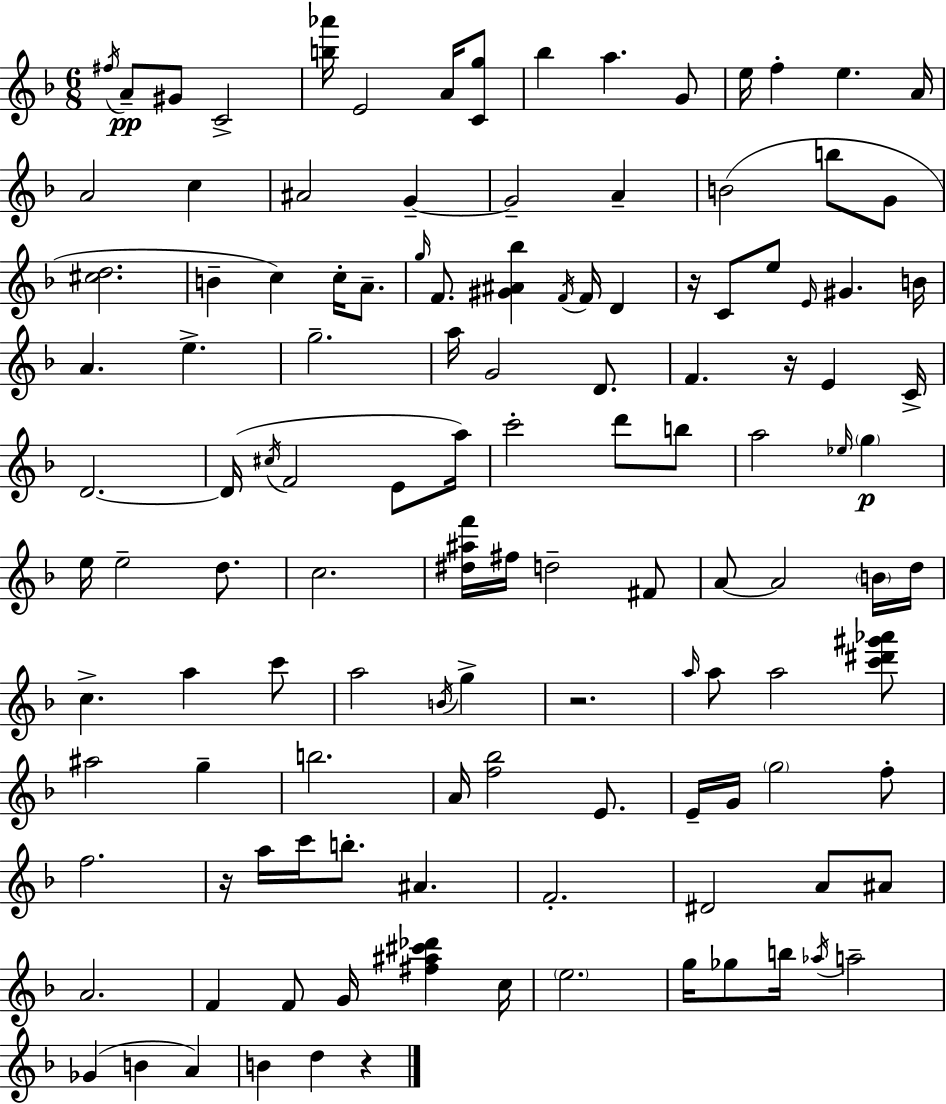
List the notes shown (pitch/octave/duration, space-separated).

{F#5/s} A4/e G#4/e C4/h [B5,Ab6]/s E4/h A4/s [C4,G5]/e Bb5/q A5/q. G4/e E5/s F5/q E5/q. A4/s A4/h C5/q A#4/h G4/q G4/h A4/q B4/h B5/e G4/e [C#5,D5]/h. B4/q C5/q C5/s A4/e. {G5/s} F4/e. [G#4,A#4,Bb5]/q {F4/s} F4/s D4/q R/s C4/e E5/e {E4/s} G#4/q. B4/s A4/q. E5/q. G5/h. A5/s G4/h D4/e. F4/q. R/s E4/q C4/s D4/h. D4/s {C#5/s} F4/h E4/e A5/s C6/h D6/e B5/e A5/h {Eb5/s} G5/q E5/s E5/h D5/e. C5/h. [D#5,A#5,F6]/s F#5/s D5/h F#4/e A4/e A4/h B4/s D5/s C5/q. A5/q C6/e A5/h {B4/s} G5/q R/h. {A5/s} A5/e A5/h [C6,D#6,G#6,Ab6]/e A#5/h G5/q B5/h. A4/s [F5,Bb5]/h E4/e. E4/s G4/s G5/h F5/e F5/h. R/s A5/s C6/s B5/e. A#4/q. F4/h. D#4/h A4/e A#4/e A4/h. F4/q F4/e G4/s [F#5,A#5,C#6,Db6]/q C5/s E5/h. G5/s Gb5/e B5/s {Ab5/s} A5/h Gb4/q B4/q A4/q B4/q D5/q R/q